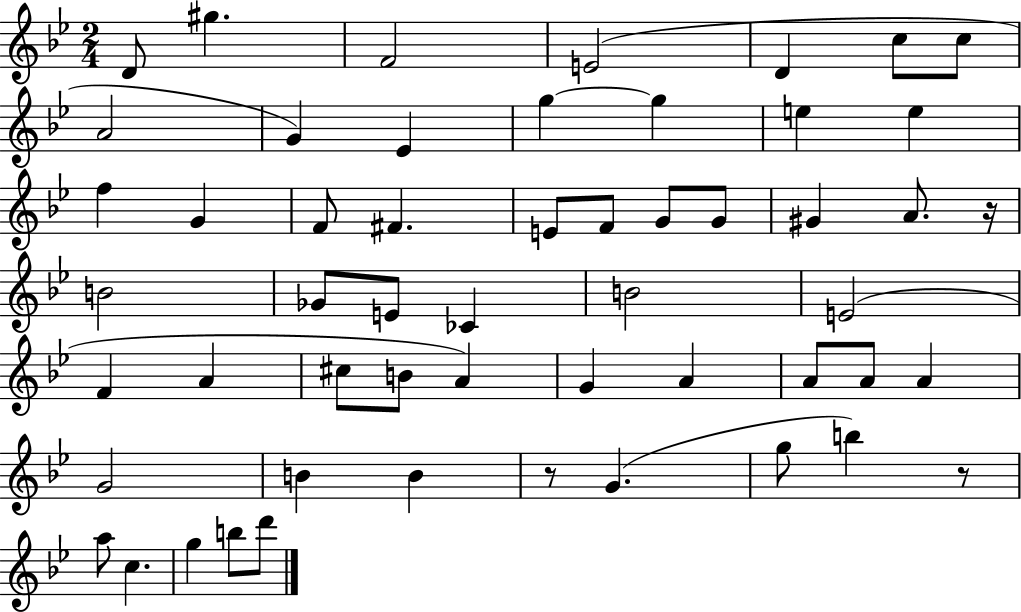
D4/e G#5/q. F4/h E4/h D4/q C5/e C5/e A4/h G4/q Eb4/q G5/q G5/q E5/q E5/q F5/q G4/q F4/e F#4/q. E4/e F4/e G4/e G4/e G#4/q A4/e. R/s B4/h Gb4/e E4/e Cb4/q B4/h E4/h F4/q A4/q C#5/e B4/e A4/q G4/q A4/q A4/e A4/e A4/q G4/h B4/q B4/q R/e G4/q. G5/e B5/q R/e A5/e C5/q. G5/q B5/e D6/e